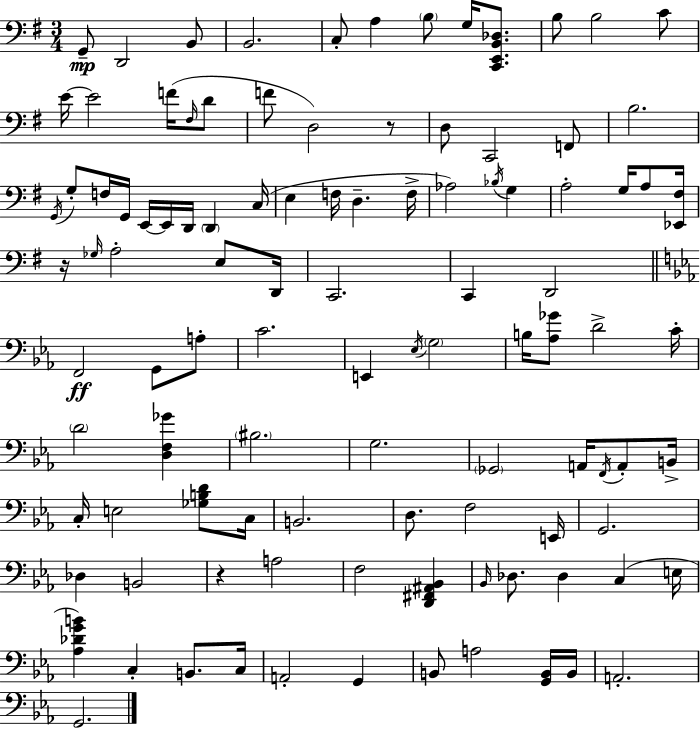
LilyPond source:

{
  \clef bass
  \numericTimeSignature
  \time 3/4
  \key e \minor
  g,8--\mp d,2 b,8 | b,2. | c8-. a4 \parenthesize b8 g16 <c, e, b, des>8. | b8 b2 c'8 | \break e'16~ e'2 f'16( \grace { fis16 } d'8 | f'8 d2) r8 | d8 c,2 f,8 | b2. | \break \acciaccatura { g,16 } g8-. f16 g,16 e,16~ e,16 d,16 \parenthesize d,4 c16( | e4 f16 d4.-- f16-> | aes2) \acciaccatura { bes16 } g4 | a2-. g16 a8 <ees, fis>16 | \break r16 \grace { ges16 } a2-. e8 d,16 | c,2. | c,4 d,2 | \bar "||" \break \key c \minor f,2\ff g,8 a8-. | c'2. | e,4 \acciaccatura { ees16 } \parenthesize g2 | b16 <aes ges'>8 d'2-> c'16-. | \break \parenthesize d'2 <d f ges'>4 | \parenthesize bis2. | g2. | \parenthesize ges,2 a,16 \acciaccatura { f,16 } a,8-. b,16-> | \break c16-. e2 <ges b d'>8 c16 | b,2. | d8. f2 e,16 | g,2. | \break des4 b,2 | r4 a2 | f2 <d, fis, ais, bes,>4 | \grace { bes,16 } des8. des4 c4( e16 | \break <aes des' g' b'>4) c4-. b,8. c16 | a,2-. g,4 | b,8 a2 <g, b,>16 b,16 | a,2.-. | \break g,2. | \bar "|."
}